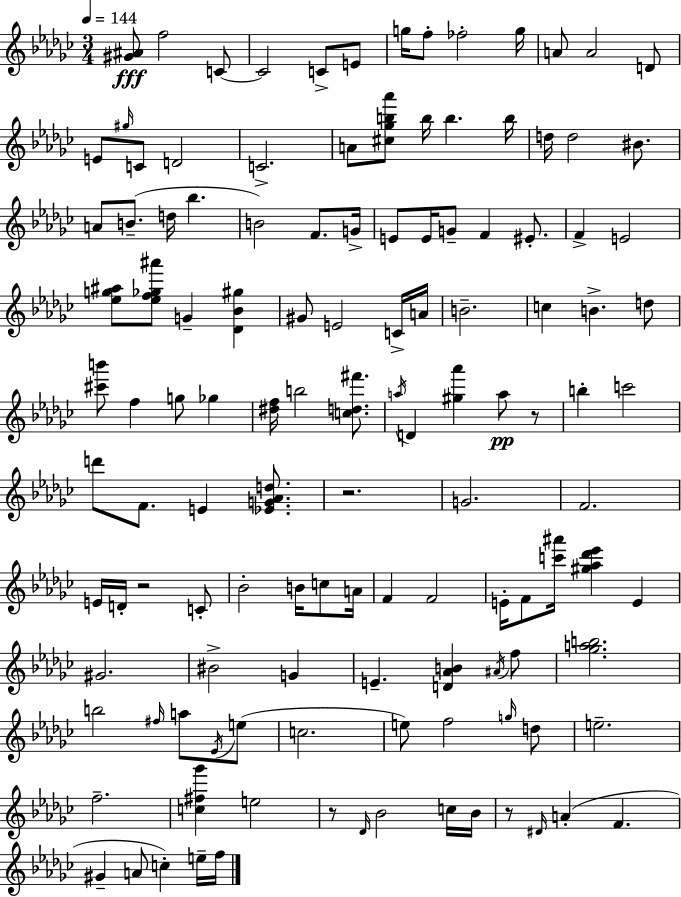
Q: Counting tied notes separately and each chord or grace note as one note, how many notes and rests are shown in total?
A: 124